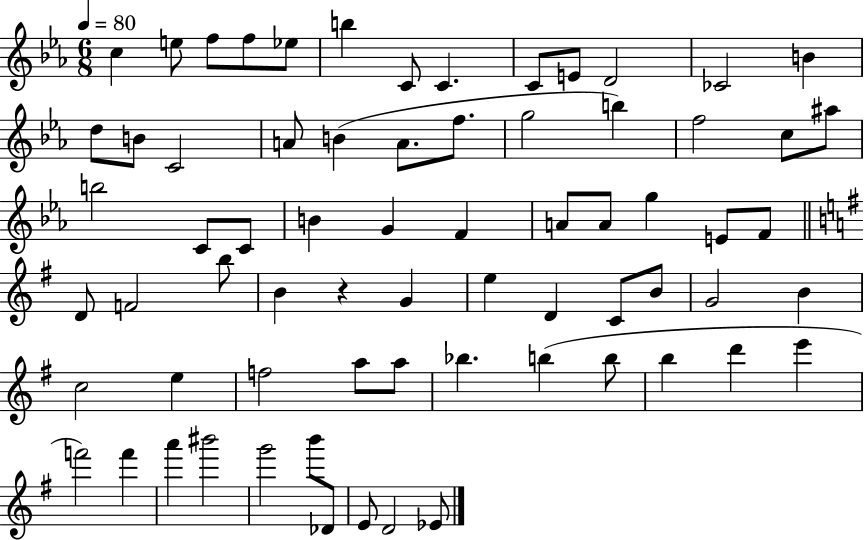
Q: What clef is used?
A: treble